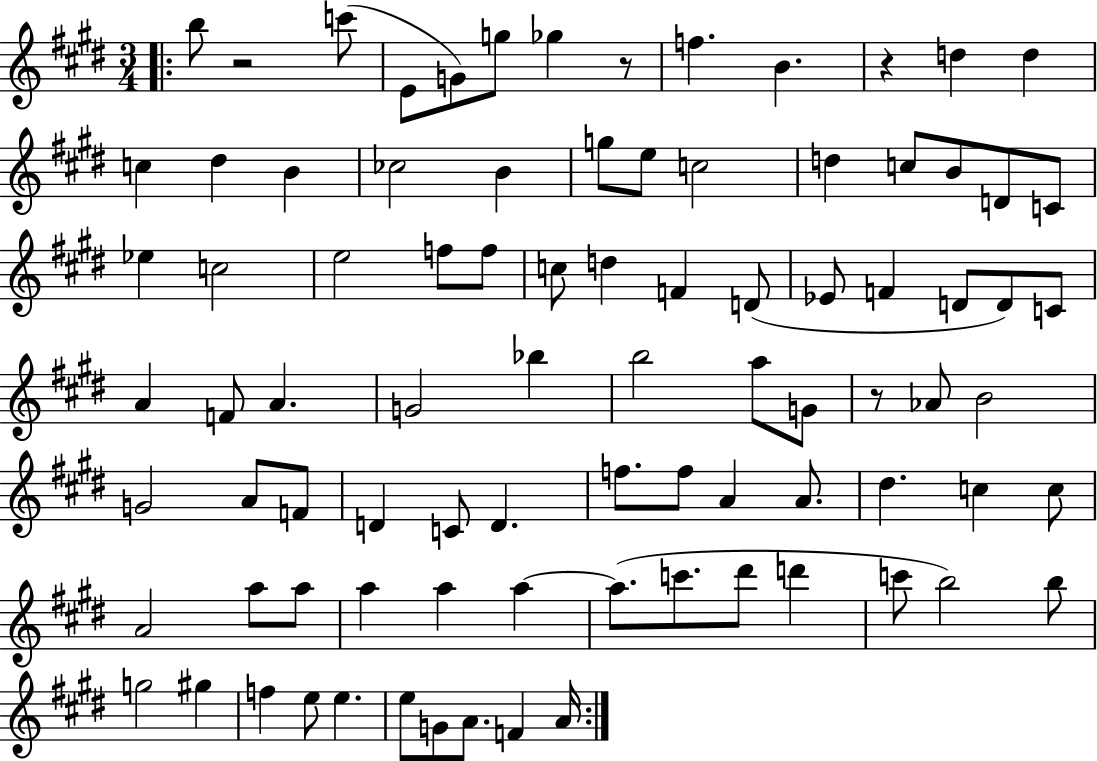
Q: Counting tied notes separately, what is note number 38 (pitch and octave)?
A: A4